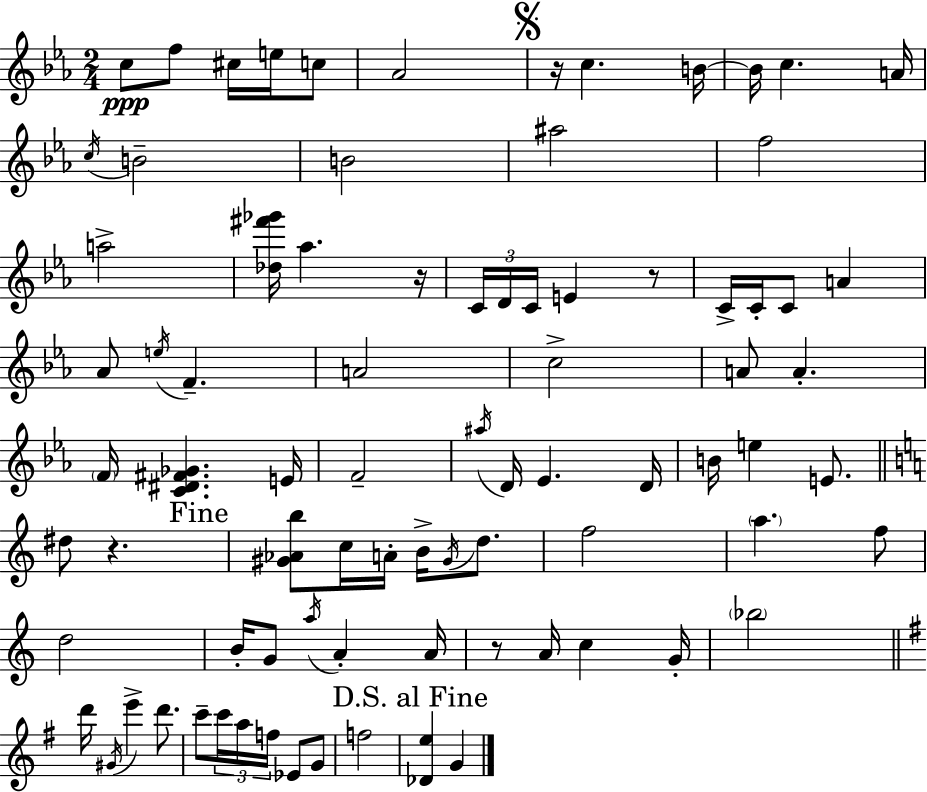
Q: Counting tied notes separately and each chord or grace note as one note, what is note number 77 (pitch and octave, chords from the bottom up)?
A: [Db4,E5]